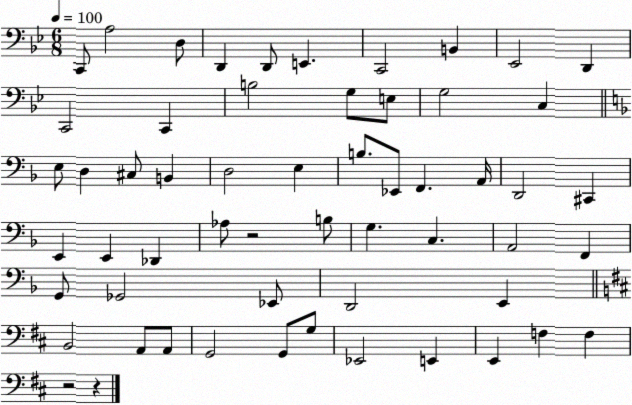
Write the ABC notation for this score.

X:1
T:
M:6/8
L:1/8
Q:1/4=100
K:Bb clef=bass
C,, A,4 D, | D,,2 D,, =E,,3 | C,,4 =B,,2 | E,,4 D,,2 |
C,,4 C,,2 | =B,4 G, =E, | G,4 C,2 ||
K:F clef=bass
E, D,2 ^C, =B,,2 | D,4 E,2 | =B,3/2 _E,, F,,3 A,,/2 | D,,4 ^C,,2 |
E,,2 E,,2 _D,,2 | _A, z4 =B, | G,3 C,3 | A,,4 F,,2 |
G,, _G,,4 _E,, | D,,4 E,,2 ||
K:D clef=bass
B,,4 A,, A,, | G,,4 G,, G, | _E,,4 =E,,2 | E,,2 =F,2 =F,2 |
z4 z2 |]